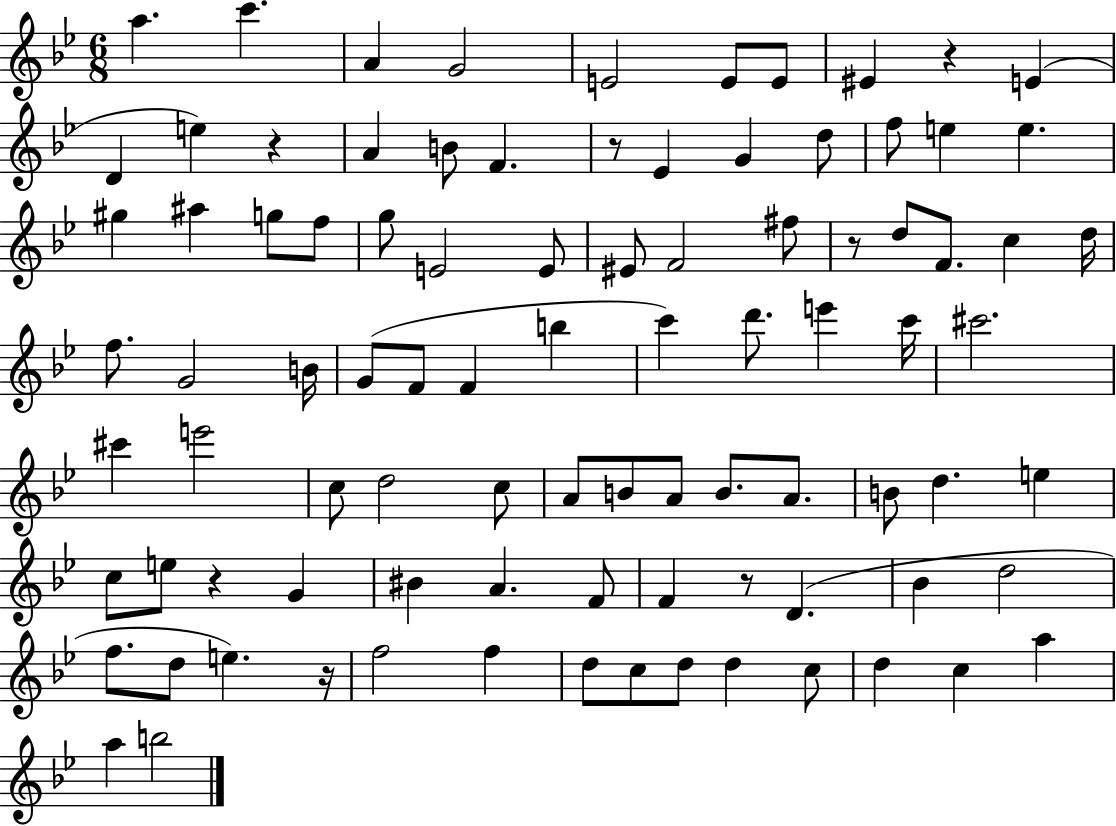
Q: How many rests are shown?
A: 7